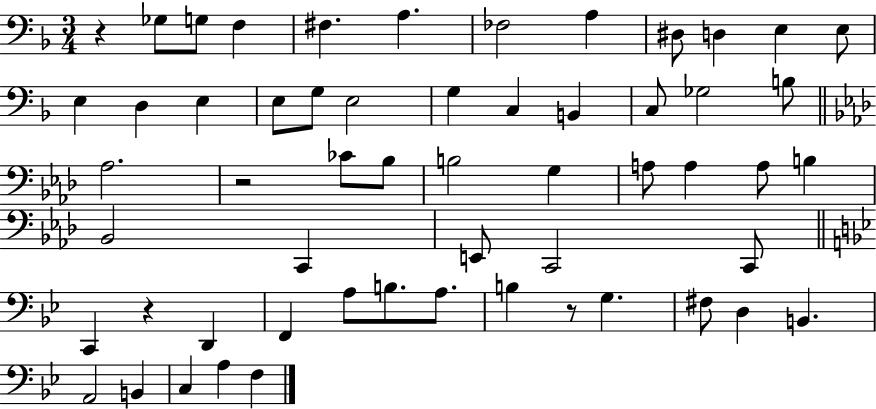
X:1
T:
M:3/4
L:1/8
K:F clef=bass
z2 _G, =G, F,2 | ^F,3 A,3 | _F,4 A,2 | ^D, =D,2 E,2 E, |
E,2 D,2 E,2 | E, G, E,4 | G,2 C,2 =B,,2 | C, _G,4 =B, ||
K:Fm clef=bass
A,6 | z4 _C B, | =B,4 G,2 | =A, =A,2 =A, =B,2 |
B,,4 C,,2 | =E,, C,,4 C,, ||
K:Bb clef=bass
C,,2 z2 D,,2 | F,,2 A, =B,3/2 A,3/2 | =B,2 z G,3 | ^F, D,2 =B,,3 |
A,,4 =B,,2 | C,2 A,2 F,2 |]